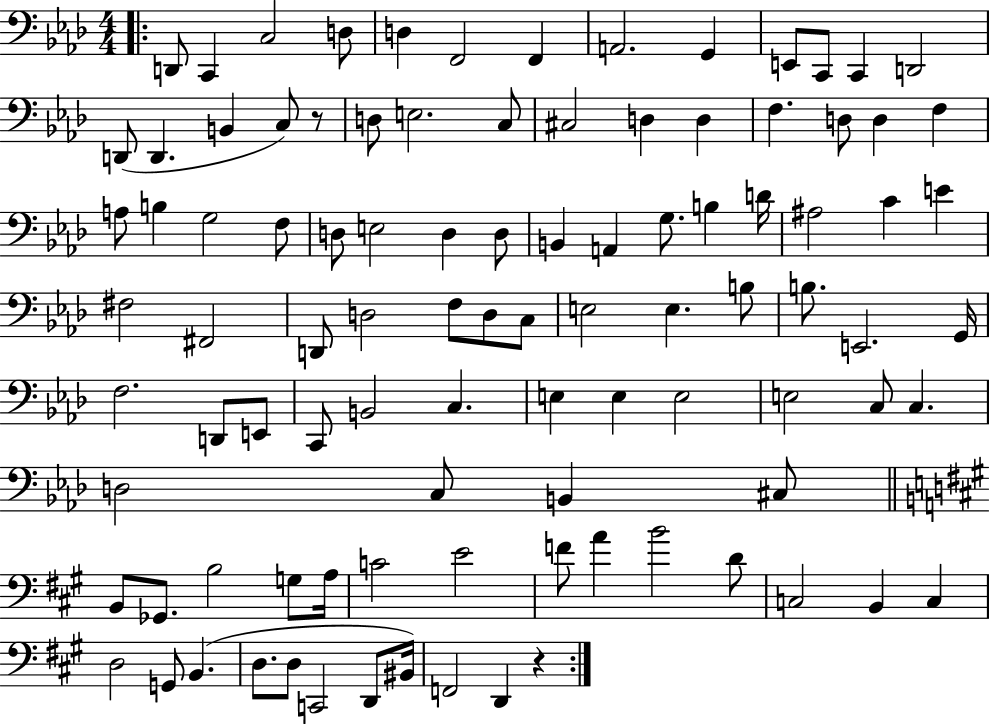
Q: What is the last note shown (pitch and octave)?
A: D2